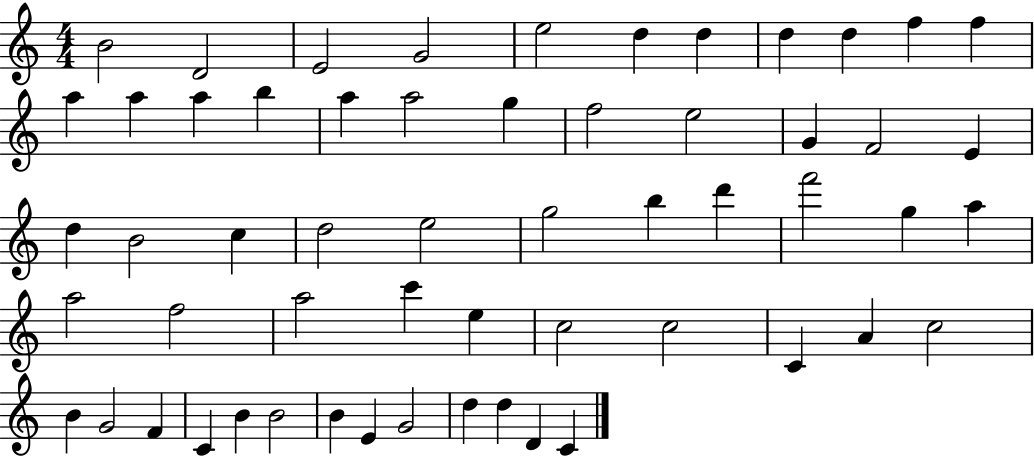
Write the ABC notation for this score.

X:1
T:
M:4/4
L:1/8
K:C
B4 D4 | E4 G4 | e4 d2 d2 | d2 d2 f2 f2 |
a2 a2 a2 b2 | a2 a4 g2 | f4 e4 | G2 F4 E2 |
d2 B4 c2 | d4 e4 | g4 b2 d'2 | f'4 g2 a2 |
a4 f4 | a4 c'2 e2 | c4 c4 | C2 A2 c4 |
B2 G4 F2 | C2 B2 B4 | B2 E2 G4 | d2 d2 D2 C2 |]